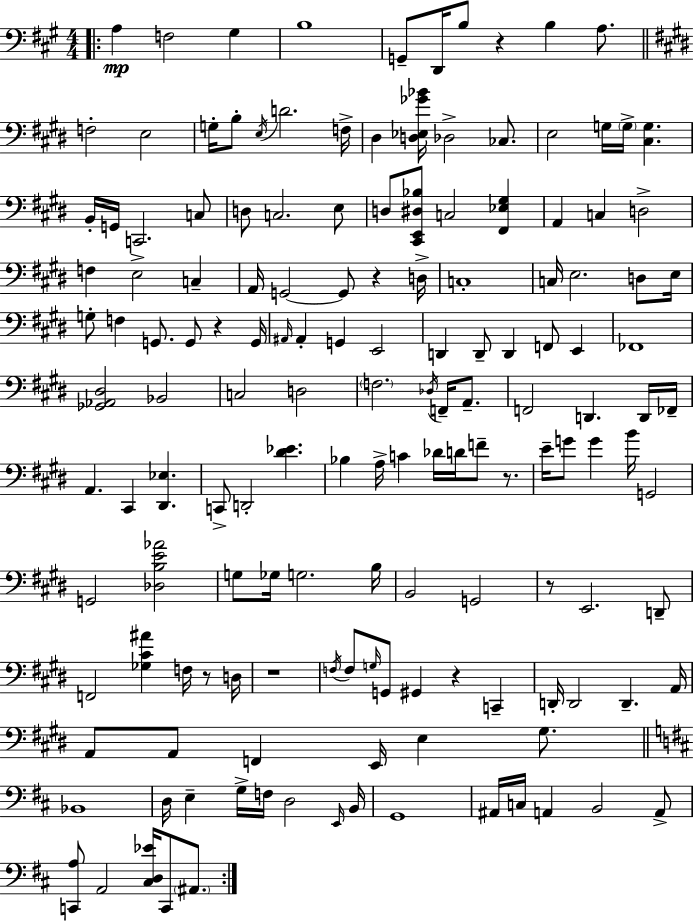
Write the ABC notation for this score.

X:1
T:
M:4/4
L:1/8
K:A clef=bass
|: !mp!A,2 =F,4 G,2 | B,8 | !tenuto!=G,, D,,/2 B, z2 B,2 A,3/2 ||
K:E clef=bass
.=F,4 E,4 | .=G,/2 .B, {/E,/2} =D6 !accent!=F,/2 | D,2 [=D,_E,_G_B]/2 !accent!_D,4 _C,3/2 | E,4 =G,/2 !accent!=G,/2 [C,=G,]3 |
.B,,/2 =G,,/2 =C,,6 =C, | =D, =C,6 E, | =D, [C,,E,,^D,_B,] =C,4 [F,,_E,G,]2 | A,,2 =C,2 !accent!=D,4 |
=F,2 !accent!E,4 !tenuto!=C,2 | A,,/2 =G,,4- =G,, z2 !accent!=D,/2 | .=C,8 | =C,/2 E,6 =D, E,/2 |
.=G, =F,2 =G,,3/2 =G,, z2 =G,,/2 | {^A,,/2} .^A,,2 =G,,2 E,,4 | =D,,2 !tenuto!=D,, =D,,2 =F,, E,,2 | _F,,8 |
[_G,,_A,,D,]4 _B,,4 | =C,4 =D,4 | =F,6 {/_D,/2} !tenuto!=F,,/2 !tenuto!A,,3/2 | =F,,4 =D,,3 =D,,/2 !tenuto!_F,,/2 |
A,,3 C,,2 [D,,_E,]3 | !accent!=C,, .=D,,4 [^D_E]3 | _B,2 !accent!A,/2 =C2 _D/2 =D/2 !tenuto!=F z3/2 | !tenuto!E/2 =G =G2 B/2 =G,,4 |
=G,,4 [_D,B,E_A]4 | =G, _G,/2 =G,6 B,/2 | B,,4 =G,,4 | z E,,6 !tenuto!=D,, |
=F,,4 [_G,C^A]2 =F,/2 z =D,/2 | z8 | {/=F,/2} =F, {=G,/2} =G,, ^G,,2 z2 !tenuto!=C,,2 | .=D,,/2 =D,,4 !tenuto!=D,,3 A,,/2 |
A,, A,, =F,,2 E,,/2 E,2 G,3/2 ||
K:D clef=bass
_B,,8 | D,/2 !tenuto!E,2 !accent!G,/2 =F,/2 D,4 {E,,/2} B,,/2 | G,,8 | ^A,,/2 =C,/2 =A,,2 B,,4 !accent!=A,, |
[=C,,A,] A,,4 [^C,D,_E]/2 =C,, ^A,,3/2 :|